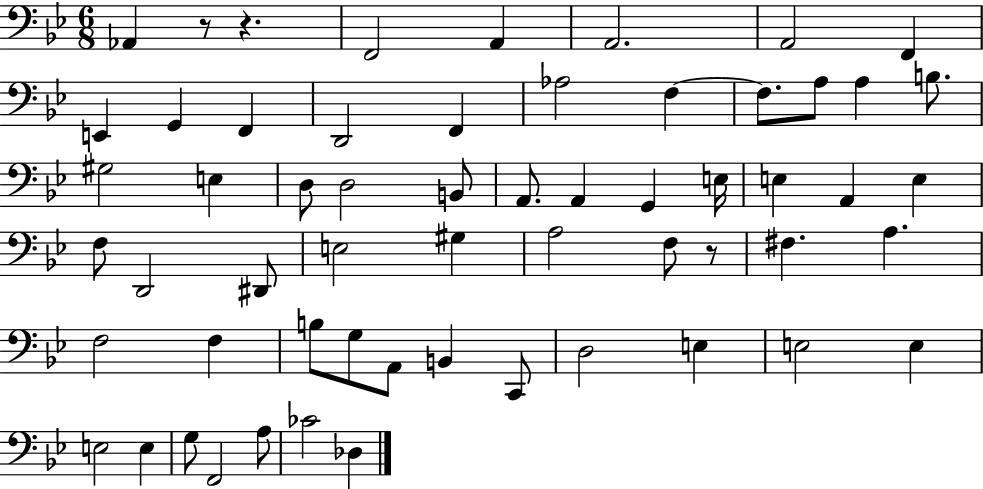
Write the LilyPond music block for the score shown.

{
  \clef bass
  \numericTimeSignature
  \time 6/8
  \key bes \major
  aes,4 r8 r4. | f,2 a,4 | a,2. | a,2 f,4 | \break e,4 g,4 f,4 | d,2 f,4 | aes2 f4~ | f8. a8 a4 b8. | \break gis2 e4 | d8 d2 b,8 | a,8. a,4 g,4 e16 | e4 a,4 e4 | \break f8 d,2 dis,8 | e2 gis4 | a2 f8 r8 | fis4. a4. | \break f2 f4 | b8 g8 a,8 b,4 c,8 | d2 e4 | e2 e4 | \break e2 e4 | g8 f,2 a8 | ces'2 des4 | \bar "|."
}